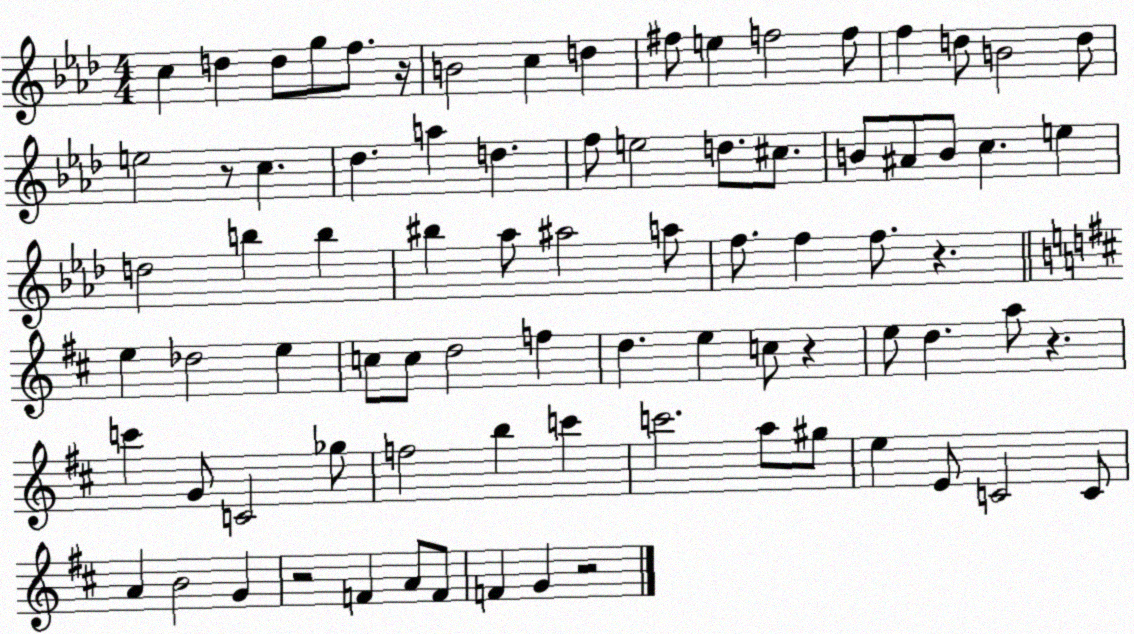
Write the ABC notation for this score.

X:1
T:
M:4/4
L:1/8
K:Ab
c2 =d2 =d g f3/2 z/2 | =B4 c2 =d2 | ^f =e2 =f4 =f | f2 =d =B4 =d |
=e4 z c3 | d3 =a2 =d3 | f =e4 =d3/2 ^c3/2 | =B ^A =B c3 =e2 |
=d4 =b2 =b2 | ^b2 a ^a4 =a | f3/2 f2 f3/2 z3 ||
K:D
e2 _d4 e2 | =c =c d4 =f2 | d3 e2 =c z2 | e d3 a z3 |
=c'2 G =C4 _g | =f4 b2 =c'2 | =c'6 a ^g | e2 E =C4 =C |
A2 B4 G2 | z4 =F2 A =F | =F2 G2 z4 |]